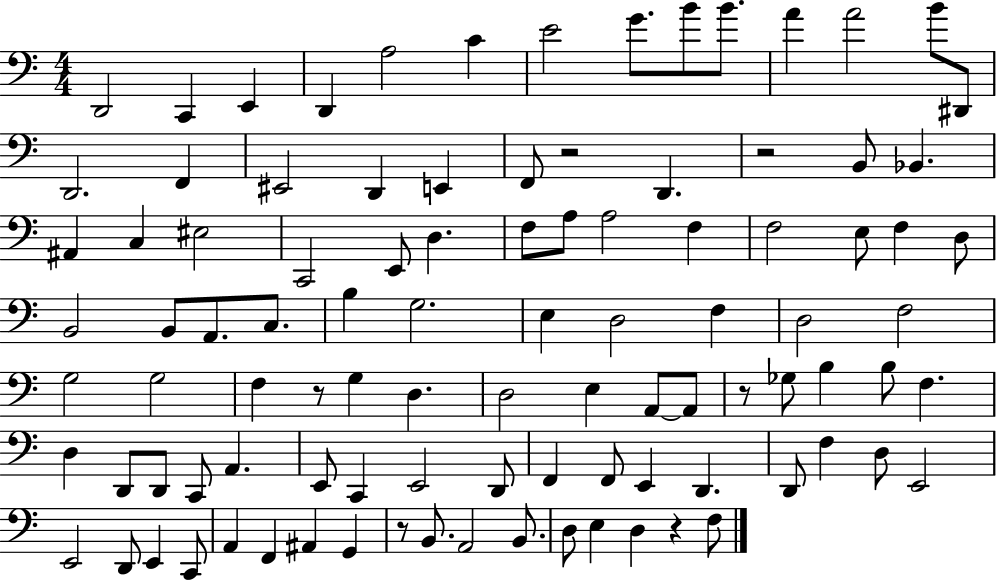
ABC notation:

X:1
T:
M:4/4
L:1/8
K:C clef=bass
D,,4 C,,2 E,,2 | D,,2 A,4 C2 | E4 G3/2 B B3/2 | A2 A4 B ^D,, |
D,,6 F,,2 | ^E,,4 D,,2 =E,,2 | F,, z4 D,,3 | z4 B,, _B,,3 |
^A,,2 C,2 ^E,4 | C,,4 E,, D,3 | F, A, A,4 F,2 | F,4 E, F,2 D, |
B,,4 B,, A,,3/2 C,3/2 | B,2 G,6 | E,2 D,4 F,2 | D,4 F,4 |
G,4 G,4 | F,2 z G,2 D,3 | D,4 E,2 A,,- A,, | z _G, B,2 B, F,3 |
D,2 D,, D,, C,, A,,3 | E,, C,,2 E,,4 D,, | F,,2 F,, E,,2 D,,3 | D,, F,2 D, E,,4 |
E,,4 D,, E,,2 C,, | A,,2 F,,2 ^A,,2 G,,2 | z B,,3/2 A,,4 B,,3/2 | D, E,2 D,2 z2 F, |]